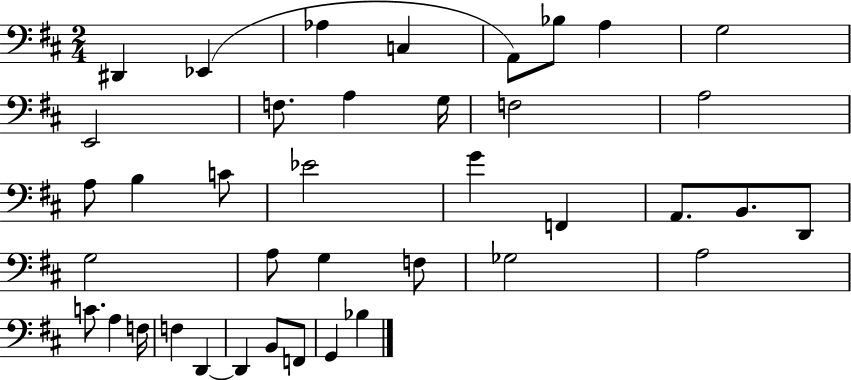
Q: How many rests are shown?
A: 0